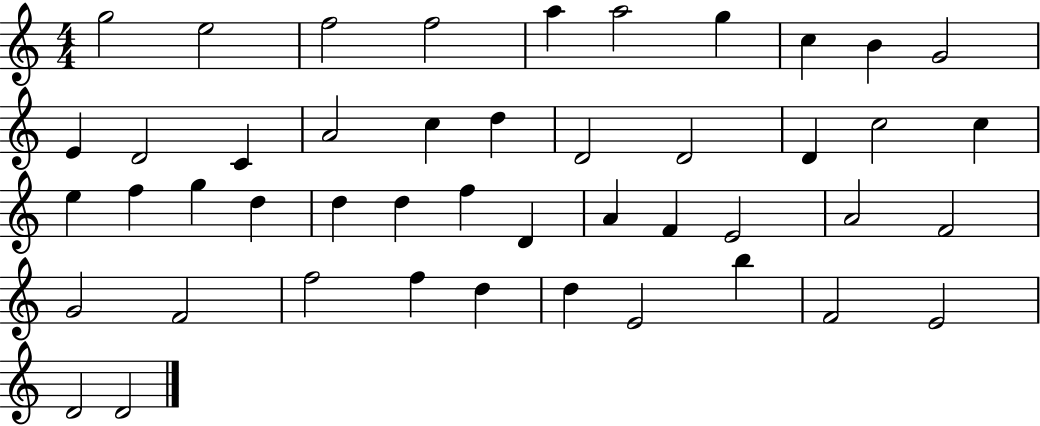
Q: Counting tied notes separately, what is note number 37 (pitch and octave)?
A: F5